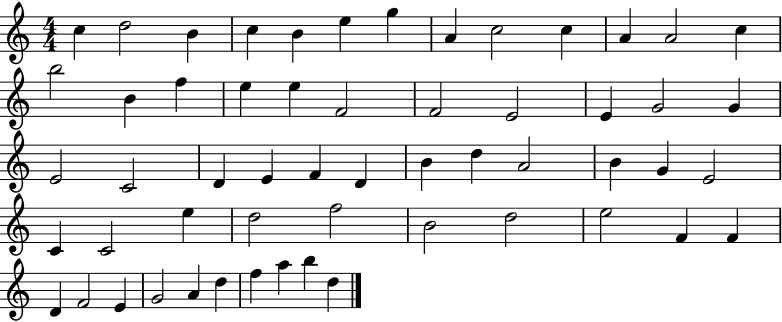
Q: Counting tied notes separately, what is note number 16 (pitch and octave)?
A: F5